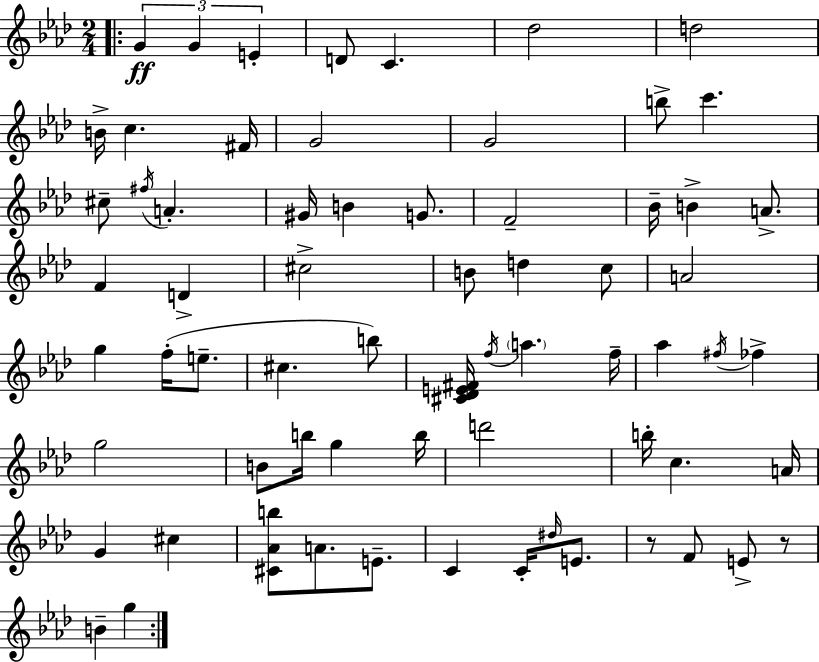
3(G4/q G4/q E4/q) D4/e C4/q. Db5/h D5/h B4/s C5/q. F#4/s G4/h G4/h B5/e C6/q. C#5/e {F#5/s} A4/q. G#4/s B4/q G4/e. F4/h Bb4/s B4/q A4/e. F4/q D4/q C#5/h B4/e D5/q C5/e A4/h G5/q F5/s E5/e. C#5/q. B5/e [C#4,Db4,E4,F#4]/s {F5/s} A5/q. F5/s Ab5/q {F#5/s} Fb5/q G5/h B4/e B5/s G5/q B5/s D6/h B5/s C5/q. A4/s G4/q C#5/q [C#4,Ab4,B5]/e A4/e. E4/e. C4/q C4/s {D#5/s} E4/e. R/e F4/e E4/e R/e B4/q G5/q